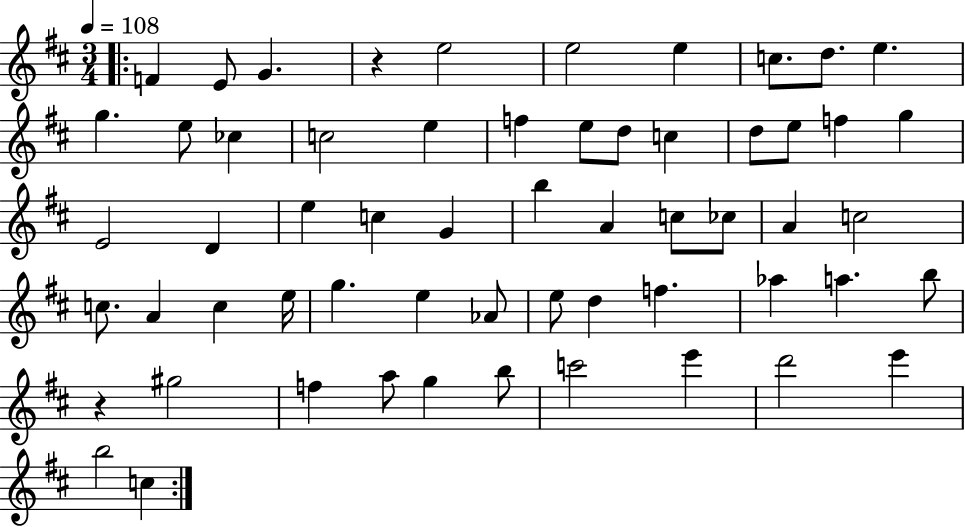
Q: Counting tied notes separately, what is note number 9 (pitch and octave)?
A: E5